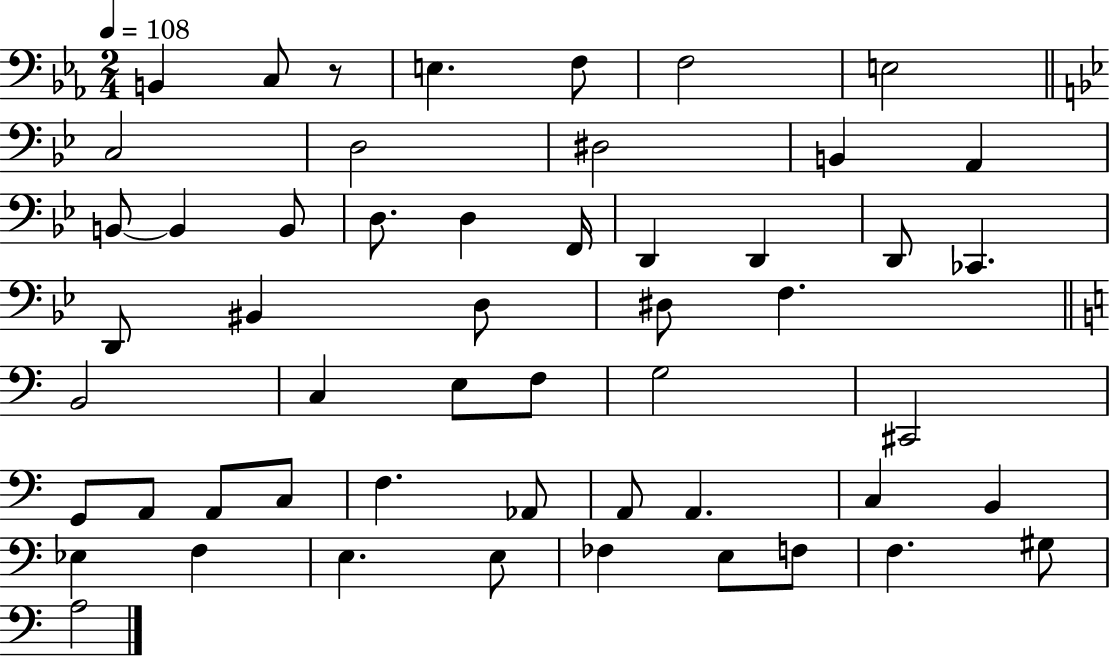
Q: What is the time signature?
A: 2/4